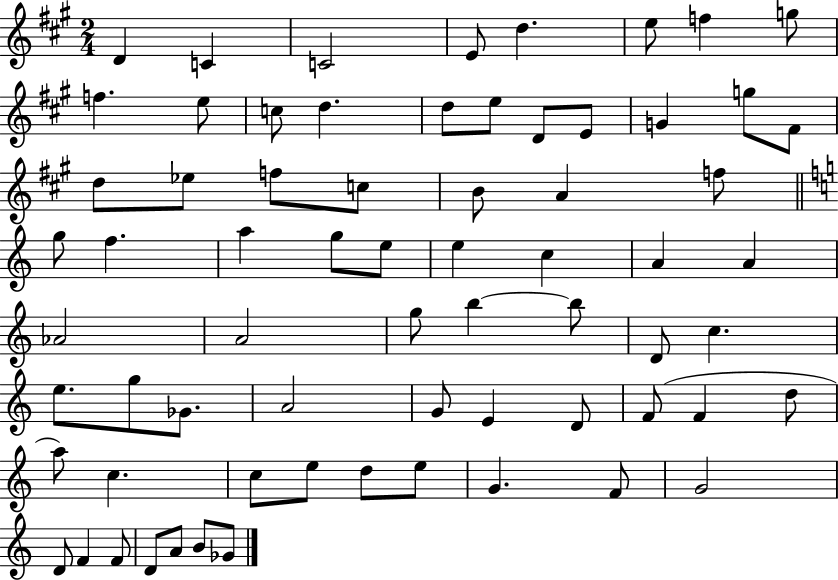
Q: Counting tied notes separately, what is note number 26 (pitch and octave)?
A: F5